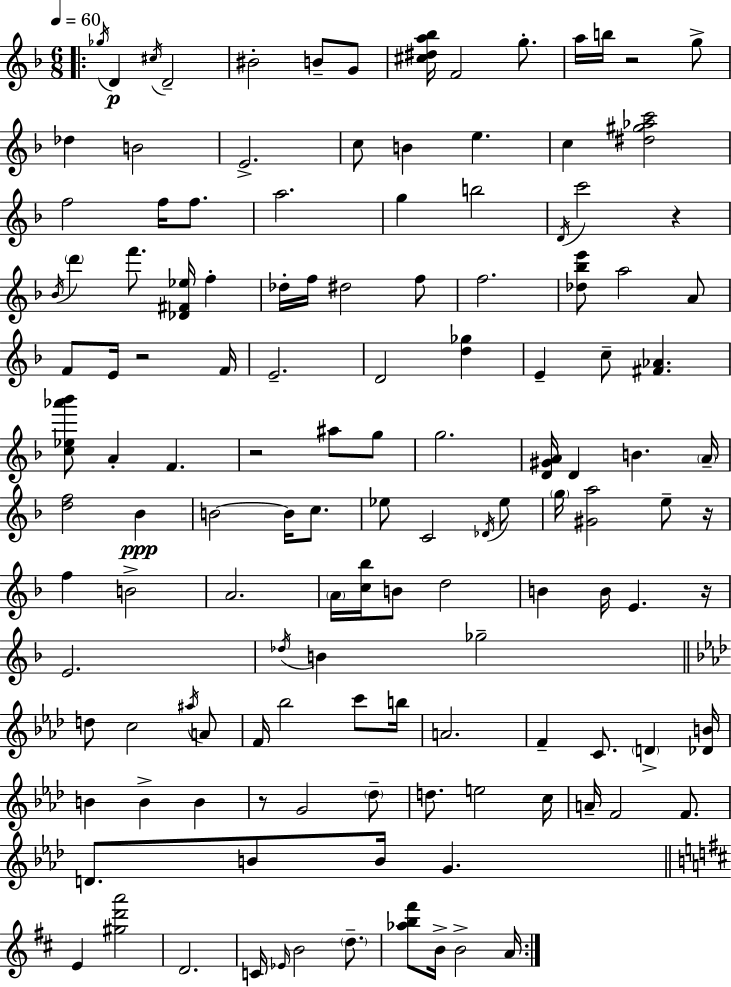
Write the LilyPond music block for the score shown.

{
  \clef treble
  \numericTimeSignature
  \time 6/8
  \key d \minor
  \tempo 4 = 60
  \repeat volta 2 { \bar ".|:" \acciaccatura { ges''16 }\p d'4 \acciaccatura { cis''16 } d'2-- | bis'2-. b'8-- g'8 | <cis'' dis'' a'' bes''>16 f'2 g''8.-. | a''16 b''16 r2 g''8-> | \break des''4 b'2 | e'2.-> | c''8 b'4 e''4. | c''4 <dis'' gis'' aes'' c'''>2 | \break f''2 f''16 f''8. | a''2. | g''4 b''2 | \acciaccatura { d'16 } c'''2 r4 | \break \acciaccatura { bes'16 } \parenthesize d'''4 f'''8. <des' fis' ees''>16 f''4-. | des''16-. f''16 dis''2 f''8 | f''2. | <des'' bes'' e'''>8 a''2 a'8 | \break f'8 e'16 r2 f'16 | e'2.-- | d'2 <d'' ges''>4 | e'4-- c''8-- <fis' aes'>4. | \break <c'' ees'' aes''' bes'''>8 a'4-. f'4. | r2 ais''8 g''8 | g''2. | <d' gis' a'>16 d'4 b'4. \parenthesize a'16-- | \break <d'' f''>2 bes'4\ppp | b'2~ b'16 c''8. | ees''8 c'2 \acciaccatura { des'16 } ees''8 | \parenthesize g''16 <gis' a''>2 e''8-- r16 | \break f''4 b'2-> | a'2. | \parenthesize a'16 <c'' bes''>16 b'8 d''2 | b'4 b'16 e'4. r16 | \break e'2. | \acciaccatura { des''16 } b'4 ges''2-- | \bar "||" \break \key f \minor d''8 c''2 \acciaccatura { ais''16 } a'8 | f'16 bes''2 c'''8 b''16 | a'2. | f'4-- c'8. \parenthesize d'4-> <des' b'>16 | \break b'4 b'4-> b'4 | r8 g'2 \parenthesize des''8-- | d''8. e''2 c''16 | a'16-- f'2 f'8. | \break d'8. b'8 b'16 g'4. | \bar "||" \break \key d \major e'4 <gis'' d''' a'''>2 | d'2. | c'16 \grace { ees'16 } b'2 \parenthesize d''8.-- | <aes'' b'' fis'''>8 b'16-> b'2-> a'16 | \break }
}